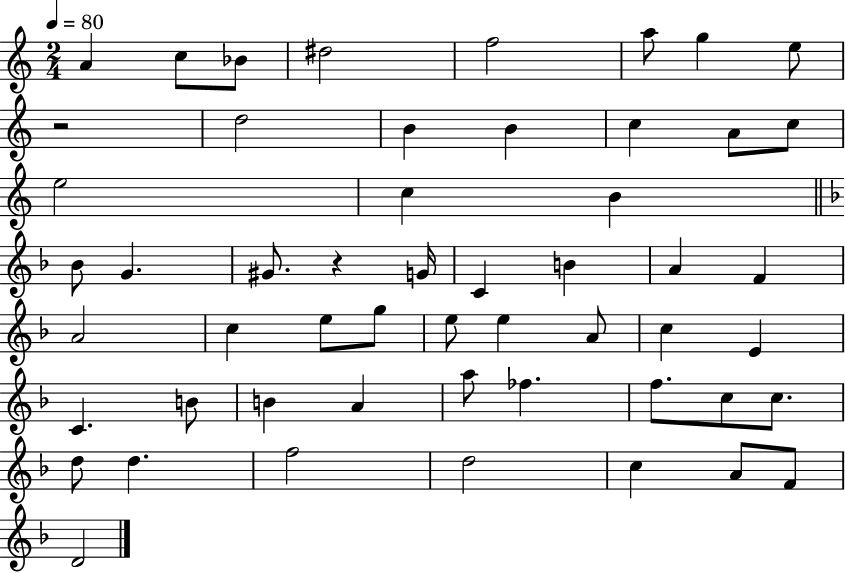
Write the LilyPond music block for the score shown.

{
  \clef treble
  \numericTimeSignature
  \time 2/4
  \key c \major
  \tempo 4 = 80
  a'4 c''8 bes'8 | dis''2 | f''2 | a''8 g''4 e''8 | \break r2 | d''2 | b'4 b'4 | c''4 a'8 c''8 | \break e''2 | c''4 b'4 | \bar "||" \break \key f \major bes'8 g'4. | gis'8. r4 g'16 | c'4 b'4 | a'4 f'4 | \break a'2 | c''4 e''8 g''8 | e''8 e''4 a'8 | c''4 e'4 | \break c'4. b'8 | b'4 a'4 | a''8 fes''4. | f''8. c''8 c''8. | \break d''8 d''4. | f''2 | d''2 | c''4 a'8 f'8 | \break d'2 | \bar "|."
}